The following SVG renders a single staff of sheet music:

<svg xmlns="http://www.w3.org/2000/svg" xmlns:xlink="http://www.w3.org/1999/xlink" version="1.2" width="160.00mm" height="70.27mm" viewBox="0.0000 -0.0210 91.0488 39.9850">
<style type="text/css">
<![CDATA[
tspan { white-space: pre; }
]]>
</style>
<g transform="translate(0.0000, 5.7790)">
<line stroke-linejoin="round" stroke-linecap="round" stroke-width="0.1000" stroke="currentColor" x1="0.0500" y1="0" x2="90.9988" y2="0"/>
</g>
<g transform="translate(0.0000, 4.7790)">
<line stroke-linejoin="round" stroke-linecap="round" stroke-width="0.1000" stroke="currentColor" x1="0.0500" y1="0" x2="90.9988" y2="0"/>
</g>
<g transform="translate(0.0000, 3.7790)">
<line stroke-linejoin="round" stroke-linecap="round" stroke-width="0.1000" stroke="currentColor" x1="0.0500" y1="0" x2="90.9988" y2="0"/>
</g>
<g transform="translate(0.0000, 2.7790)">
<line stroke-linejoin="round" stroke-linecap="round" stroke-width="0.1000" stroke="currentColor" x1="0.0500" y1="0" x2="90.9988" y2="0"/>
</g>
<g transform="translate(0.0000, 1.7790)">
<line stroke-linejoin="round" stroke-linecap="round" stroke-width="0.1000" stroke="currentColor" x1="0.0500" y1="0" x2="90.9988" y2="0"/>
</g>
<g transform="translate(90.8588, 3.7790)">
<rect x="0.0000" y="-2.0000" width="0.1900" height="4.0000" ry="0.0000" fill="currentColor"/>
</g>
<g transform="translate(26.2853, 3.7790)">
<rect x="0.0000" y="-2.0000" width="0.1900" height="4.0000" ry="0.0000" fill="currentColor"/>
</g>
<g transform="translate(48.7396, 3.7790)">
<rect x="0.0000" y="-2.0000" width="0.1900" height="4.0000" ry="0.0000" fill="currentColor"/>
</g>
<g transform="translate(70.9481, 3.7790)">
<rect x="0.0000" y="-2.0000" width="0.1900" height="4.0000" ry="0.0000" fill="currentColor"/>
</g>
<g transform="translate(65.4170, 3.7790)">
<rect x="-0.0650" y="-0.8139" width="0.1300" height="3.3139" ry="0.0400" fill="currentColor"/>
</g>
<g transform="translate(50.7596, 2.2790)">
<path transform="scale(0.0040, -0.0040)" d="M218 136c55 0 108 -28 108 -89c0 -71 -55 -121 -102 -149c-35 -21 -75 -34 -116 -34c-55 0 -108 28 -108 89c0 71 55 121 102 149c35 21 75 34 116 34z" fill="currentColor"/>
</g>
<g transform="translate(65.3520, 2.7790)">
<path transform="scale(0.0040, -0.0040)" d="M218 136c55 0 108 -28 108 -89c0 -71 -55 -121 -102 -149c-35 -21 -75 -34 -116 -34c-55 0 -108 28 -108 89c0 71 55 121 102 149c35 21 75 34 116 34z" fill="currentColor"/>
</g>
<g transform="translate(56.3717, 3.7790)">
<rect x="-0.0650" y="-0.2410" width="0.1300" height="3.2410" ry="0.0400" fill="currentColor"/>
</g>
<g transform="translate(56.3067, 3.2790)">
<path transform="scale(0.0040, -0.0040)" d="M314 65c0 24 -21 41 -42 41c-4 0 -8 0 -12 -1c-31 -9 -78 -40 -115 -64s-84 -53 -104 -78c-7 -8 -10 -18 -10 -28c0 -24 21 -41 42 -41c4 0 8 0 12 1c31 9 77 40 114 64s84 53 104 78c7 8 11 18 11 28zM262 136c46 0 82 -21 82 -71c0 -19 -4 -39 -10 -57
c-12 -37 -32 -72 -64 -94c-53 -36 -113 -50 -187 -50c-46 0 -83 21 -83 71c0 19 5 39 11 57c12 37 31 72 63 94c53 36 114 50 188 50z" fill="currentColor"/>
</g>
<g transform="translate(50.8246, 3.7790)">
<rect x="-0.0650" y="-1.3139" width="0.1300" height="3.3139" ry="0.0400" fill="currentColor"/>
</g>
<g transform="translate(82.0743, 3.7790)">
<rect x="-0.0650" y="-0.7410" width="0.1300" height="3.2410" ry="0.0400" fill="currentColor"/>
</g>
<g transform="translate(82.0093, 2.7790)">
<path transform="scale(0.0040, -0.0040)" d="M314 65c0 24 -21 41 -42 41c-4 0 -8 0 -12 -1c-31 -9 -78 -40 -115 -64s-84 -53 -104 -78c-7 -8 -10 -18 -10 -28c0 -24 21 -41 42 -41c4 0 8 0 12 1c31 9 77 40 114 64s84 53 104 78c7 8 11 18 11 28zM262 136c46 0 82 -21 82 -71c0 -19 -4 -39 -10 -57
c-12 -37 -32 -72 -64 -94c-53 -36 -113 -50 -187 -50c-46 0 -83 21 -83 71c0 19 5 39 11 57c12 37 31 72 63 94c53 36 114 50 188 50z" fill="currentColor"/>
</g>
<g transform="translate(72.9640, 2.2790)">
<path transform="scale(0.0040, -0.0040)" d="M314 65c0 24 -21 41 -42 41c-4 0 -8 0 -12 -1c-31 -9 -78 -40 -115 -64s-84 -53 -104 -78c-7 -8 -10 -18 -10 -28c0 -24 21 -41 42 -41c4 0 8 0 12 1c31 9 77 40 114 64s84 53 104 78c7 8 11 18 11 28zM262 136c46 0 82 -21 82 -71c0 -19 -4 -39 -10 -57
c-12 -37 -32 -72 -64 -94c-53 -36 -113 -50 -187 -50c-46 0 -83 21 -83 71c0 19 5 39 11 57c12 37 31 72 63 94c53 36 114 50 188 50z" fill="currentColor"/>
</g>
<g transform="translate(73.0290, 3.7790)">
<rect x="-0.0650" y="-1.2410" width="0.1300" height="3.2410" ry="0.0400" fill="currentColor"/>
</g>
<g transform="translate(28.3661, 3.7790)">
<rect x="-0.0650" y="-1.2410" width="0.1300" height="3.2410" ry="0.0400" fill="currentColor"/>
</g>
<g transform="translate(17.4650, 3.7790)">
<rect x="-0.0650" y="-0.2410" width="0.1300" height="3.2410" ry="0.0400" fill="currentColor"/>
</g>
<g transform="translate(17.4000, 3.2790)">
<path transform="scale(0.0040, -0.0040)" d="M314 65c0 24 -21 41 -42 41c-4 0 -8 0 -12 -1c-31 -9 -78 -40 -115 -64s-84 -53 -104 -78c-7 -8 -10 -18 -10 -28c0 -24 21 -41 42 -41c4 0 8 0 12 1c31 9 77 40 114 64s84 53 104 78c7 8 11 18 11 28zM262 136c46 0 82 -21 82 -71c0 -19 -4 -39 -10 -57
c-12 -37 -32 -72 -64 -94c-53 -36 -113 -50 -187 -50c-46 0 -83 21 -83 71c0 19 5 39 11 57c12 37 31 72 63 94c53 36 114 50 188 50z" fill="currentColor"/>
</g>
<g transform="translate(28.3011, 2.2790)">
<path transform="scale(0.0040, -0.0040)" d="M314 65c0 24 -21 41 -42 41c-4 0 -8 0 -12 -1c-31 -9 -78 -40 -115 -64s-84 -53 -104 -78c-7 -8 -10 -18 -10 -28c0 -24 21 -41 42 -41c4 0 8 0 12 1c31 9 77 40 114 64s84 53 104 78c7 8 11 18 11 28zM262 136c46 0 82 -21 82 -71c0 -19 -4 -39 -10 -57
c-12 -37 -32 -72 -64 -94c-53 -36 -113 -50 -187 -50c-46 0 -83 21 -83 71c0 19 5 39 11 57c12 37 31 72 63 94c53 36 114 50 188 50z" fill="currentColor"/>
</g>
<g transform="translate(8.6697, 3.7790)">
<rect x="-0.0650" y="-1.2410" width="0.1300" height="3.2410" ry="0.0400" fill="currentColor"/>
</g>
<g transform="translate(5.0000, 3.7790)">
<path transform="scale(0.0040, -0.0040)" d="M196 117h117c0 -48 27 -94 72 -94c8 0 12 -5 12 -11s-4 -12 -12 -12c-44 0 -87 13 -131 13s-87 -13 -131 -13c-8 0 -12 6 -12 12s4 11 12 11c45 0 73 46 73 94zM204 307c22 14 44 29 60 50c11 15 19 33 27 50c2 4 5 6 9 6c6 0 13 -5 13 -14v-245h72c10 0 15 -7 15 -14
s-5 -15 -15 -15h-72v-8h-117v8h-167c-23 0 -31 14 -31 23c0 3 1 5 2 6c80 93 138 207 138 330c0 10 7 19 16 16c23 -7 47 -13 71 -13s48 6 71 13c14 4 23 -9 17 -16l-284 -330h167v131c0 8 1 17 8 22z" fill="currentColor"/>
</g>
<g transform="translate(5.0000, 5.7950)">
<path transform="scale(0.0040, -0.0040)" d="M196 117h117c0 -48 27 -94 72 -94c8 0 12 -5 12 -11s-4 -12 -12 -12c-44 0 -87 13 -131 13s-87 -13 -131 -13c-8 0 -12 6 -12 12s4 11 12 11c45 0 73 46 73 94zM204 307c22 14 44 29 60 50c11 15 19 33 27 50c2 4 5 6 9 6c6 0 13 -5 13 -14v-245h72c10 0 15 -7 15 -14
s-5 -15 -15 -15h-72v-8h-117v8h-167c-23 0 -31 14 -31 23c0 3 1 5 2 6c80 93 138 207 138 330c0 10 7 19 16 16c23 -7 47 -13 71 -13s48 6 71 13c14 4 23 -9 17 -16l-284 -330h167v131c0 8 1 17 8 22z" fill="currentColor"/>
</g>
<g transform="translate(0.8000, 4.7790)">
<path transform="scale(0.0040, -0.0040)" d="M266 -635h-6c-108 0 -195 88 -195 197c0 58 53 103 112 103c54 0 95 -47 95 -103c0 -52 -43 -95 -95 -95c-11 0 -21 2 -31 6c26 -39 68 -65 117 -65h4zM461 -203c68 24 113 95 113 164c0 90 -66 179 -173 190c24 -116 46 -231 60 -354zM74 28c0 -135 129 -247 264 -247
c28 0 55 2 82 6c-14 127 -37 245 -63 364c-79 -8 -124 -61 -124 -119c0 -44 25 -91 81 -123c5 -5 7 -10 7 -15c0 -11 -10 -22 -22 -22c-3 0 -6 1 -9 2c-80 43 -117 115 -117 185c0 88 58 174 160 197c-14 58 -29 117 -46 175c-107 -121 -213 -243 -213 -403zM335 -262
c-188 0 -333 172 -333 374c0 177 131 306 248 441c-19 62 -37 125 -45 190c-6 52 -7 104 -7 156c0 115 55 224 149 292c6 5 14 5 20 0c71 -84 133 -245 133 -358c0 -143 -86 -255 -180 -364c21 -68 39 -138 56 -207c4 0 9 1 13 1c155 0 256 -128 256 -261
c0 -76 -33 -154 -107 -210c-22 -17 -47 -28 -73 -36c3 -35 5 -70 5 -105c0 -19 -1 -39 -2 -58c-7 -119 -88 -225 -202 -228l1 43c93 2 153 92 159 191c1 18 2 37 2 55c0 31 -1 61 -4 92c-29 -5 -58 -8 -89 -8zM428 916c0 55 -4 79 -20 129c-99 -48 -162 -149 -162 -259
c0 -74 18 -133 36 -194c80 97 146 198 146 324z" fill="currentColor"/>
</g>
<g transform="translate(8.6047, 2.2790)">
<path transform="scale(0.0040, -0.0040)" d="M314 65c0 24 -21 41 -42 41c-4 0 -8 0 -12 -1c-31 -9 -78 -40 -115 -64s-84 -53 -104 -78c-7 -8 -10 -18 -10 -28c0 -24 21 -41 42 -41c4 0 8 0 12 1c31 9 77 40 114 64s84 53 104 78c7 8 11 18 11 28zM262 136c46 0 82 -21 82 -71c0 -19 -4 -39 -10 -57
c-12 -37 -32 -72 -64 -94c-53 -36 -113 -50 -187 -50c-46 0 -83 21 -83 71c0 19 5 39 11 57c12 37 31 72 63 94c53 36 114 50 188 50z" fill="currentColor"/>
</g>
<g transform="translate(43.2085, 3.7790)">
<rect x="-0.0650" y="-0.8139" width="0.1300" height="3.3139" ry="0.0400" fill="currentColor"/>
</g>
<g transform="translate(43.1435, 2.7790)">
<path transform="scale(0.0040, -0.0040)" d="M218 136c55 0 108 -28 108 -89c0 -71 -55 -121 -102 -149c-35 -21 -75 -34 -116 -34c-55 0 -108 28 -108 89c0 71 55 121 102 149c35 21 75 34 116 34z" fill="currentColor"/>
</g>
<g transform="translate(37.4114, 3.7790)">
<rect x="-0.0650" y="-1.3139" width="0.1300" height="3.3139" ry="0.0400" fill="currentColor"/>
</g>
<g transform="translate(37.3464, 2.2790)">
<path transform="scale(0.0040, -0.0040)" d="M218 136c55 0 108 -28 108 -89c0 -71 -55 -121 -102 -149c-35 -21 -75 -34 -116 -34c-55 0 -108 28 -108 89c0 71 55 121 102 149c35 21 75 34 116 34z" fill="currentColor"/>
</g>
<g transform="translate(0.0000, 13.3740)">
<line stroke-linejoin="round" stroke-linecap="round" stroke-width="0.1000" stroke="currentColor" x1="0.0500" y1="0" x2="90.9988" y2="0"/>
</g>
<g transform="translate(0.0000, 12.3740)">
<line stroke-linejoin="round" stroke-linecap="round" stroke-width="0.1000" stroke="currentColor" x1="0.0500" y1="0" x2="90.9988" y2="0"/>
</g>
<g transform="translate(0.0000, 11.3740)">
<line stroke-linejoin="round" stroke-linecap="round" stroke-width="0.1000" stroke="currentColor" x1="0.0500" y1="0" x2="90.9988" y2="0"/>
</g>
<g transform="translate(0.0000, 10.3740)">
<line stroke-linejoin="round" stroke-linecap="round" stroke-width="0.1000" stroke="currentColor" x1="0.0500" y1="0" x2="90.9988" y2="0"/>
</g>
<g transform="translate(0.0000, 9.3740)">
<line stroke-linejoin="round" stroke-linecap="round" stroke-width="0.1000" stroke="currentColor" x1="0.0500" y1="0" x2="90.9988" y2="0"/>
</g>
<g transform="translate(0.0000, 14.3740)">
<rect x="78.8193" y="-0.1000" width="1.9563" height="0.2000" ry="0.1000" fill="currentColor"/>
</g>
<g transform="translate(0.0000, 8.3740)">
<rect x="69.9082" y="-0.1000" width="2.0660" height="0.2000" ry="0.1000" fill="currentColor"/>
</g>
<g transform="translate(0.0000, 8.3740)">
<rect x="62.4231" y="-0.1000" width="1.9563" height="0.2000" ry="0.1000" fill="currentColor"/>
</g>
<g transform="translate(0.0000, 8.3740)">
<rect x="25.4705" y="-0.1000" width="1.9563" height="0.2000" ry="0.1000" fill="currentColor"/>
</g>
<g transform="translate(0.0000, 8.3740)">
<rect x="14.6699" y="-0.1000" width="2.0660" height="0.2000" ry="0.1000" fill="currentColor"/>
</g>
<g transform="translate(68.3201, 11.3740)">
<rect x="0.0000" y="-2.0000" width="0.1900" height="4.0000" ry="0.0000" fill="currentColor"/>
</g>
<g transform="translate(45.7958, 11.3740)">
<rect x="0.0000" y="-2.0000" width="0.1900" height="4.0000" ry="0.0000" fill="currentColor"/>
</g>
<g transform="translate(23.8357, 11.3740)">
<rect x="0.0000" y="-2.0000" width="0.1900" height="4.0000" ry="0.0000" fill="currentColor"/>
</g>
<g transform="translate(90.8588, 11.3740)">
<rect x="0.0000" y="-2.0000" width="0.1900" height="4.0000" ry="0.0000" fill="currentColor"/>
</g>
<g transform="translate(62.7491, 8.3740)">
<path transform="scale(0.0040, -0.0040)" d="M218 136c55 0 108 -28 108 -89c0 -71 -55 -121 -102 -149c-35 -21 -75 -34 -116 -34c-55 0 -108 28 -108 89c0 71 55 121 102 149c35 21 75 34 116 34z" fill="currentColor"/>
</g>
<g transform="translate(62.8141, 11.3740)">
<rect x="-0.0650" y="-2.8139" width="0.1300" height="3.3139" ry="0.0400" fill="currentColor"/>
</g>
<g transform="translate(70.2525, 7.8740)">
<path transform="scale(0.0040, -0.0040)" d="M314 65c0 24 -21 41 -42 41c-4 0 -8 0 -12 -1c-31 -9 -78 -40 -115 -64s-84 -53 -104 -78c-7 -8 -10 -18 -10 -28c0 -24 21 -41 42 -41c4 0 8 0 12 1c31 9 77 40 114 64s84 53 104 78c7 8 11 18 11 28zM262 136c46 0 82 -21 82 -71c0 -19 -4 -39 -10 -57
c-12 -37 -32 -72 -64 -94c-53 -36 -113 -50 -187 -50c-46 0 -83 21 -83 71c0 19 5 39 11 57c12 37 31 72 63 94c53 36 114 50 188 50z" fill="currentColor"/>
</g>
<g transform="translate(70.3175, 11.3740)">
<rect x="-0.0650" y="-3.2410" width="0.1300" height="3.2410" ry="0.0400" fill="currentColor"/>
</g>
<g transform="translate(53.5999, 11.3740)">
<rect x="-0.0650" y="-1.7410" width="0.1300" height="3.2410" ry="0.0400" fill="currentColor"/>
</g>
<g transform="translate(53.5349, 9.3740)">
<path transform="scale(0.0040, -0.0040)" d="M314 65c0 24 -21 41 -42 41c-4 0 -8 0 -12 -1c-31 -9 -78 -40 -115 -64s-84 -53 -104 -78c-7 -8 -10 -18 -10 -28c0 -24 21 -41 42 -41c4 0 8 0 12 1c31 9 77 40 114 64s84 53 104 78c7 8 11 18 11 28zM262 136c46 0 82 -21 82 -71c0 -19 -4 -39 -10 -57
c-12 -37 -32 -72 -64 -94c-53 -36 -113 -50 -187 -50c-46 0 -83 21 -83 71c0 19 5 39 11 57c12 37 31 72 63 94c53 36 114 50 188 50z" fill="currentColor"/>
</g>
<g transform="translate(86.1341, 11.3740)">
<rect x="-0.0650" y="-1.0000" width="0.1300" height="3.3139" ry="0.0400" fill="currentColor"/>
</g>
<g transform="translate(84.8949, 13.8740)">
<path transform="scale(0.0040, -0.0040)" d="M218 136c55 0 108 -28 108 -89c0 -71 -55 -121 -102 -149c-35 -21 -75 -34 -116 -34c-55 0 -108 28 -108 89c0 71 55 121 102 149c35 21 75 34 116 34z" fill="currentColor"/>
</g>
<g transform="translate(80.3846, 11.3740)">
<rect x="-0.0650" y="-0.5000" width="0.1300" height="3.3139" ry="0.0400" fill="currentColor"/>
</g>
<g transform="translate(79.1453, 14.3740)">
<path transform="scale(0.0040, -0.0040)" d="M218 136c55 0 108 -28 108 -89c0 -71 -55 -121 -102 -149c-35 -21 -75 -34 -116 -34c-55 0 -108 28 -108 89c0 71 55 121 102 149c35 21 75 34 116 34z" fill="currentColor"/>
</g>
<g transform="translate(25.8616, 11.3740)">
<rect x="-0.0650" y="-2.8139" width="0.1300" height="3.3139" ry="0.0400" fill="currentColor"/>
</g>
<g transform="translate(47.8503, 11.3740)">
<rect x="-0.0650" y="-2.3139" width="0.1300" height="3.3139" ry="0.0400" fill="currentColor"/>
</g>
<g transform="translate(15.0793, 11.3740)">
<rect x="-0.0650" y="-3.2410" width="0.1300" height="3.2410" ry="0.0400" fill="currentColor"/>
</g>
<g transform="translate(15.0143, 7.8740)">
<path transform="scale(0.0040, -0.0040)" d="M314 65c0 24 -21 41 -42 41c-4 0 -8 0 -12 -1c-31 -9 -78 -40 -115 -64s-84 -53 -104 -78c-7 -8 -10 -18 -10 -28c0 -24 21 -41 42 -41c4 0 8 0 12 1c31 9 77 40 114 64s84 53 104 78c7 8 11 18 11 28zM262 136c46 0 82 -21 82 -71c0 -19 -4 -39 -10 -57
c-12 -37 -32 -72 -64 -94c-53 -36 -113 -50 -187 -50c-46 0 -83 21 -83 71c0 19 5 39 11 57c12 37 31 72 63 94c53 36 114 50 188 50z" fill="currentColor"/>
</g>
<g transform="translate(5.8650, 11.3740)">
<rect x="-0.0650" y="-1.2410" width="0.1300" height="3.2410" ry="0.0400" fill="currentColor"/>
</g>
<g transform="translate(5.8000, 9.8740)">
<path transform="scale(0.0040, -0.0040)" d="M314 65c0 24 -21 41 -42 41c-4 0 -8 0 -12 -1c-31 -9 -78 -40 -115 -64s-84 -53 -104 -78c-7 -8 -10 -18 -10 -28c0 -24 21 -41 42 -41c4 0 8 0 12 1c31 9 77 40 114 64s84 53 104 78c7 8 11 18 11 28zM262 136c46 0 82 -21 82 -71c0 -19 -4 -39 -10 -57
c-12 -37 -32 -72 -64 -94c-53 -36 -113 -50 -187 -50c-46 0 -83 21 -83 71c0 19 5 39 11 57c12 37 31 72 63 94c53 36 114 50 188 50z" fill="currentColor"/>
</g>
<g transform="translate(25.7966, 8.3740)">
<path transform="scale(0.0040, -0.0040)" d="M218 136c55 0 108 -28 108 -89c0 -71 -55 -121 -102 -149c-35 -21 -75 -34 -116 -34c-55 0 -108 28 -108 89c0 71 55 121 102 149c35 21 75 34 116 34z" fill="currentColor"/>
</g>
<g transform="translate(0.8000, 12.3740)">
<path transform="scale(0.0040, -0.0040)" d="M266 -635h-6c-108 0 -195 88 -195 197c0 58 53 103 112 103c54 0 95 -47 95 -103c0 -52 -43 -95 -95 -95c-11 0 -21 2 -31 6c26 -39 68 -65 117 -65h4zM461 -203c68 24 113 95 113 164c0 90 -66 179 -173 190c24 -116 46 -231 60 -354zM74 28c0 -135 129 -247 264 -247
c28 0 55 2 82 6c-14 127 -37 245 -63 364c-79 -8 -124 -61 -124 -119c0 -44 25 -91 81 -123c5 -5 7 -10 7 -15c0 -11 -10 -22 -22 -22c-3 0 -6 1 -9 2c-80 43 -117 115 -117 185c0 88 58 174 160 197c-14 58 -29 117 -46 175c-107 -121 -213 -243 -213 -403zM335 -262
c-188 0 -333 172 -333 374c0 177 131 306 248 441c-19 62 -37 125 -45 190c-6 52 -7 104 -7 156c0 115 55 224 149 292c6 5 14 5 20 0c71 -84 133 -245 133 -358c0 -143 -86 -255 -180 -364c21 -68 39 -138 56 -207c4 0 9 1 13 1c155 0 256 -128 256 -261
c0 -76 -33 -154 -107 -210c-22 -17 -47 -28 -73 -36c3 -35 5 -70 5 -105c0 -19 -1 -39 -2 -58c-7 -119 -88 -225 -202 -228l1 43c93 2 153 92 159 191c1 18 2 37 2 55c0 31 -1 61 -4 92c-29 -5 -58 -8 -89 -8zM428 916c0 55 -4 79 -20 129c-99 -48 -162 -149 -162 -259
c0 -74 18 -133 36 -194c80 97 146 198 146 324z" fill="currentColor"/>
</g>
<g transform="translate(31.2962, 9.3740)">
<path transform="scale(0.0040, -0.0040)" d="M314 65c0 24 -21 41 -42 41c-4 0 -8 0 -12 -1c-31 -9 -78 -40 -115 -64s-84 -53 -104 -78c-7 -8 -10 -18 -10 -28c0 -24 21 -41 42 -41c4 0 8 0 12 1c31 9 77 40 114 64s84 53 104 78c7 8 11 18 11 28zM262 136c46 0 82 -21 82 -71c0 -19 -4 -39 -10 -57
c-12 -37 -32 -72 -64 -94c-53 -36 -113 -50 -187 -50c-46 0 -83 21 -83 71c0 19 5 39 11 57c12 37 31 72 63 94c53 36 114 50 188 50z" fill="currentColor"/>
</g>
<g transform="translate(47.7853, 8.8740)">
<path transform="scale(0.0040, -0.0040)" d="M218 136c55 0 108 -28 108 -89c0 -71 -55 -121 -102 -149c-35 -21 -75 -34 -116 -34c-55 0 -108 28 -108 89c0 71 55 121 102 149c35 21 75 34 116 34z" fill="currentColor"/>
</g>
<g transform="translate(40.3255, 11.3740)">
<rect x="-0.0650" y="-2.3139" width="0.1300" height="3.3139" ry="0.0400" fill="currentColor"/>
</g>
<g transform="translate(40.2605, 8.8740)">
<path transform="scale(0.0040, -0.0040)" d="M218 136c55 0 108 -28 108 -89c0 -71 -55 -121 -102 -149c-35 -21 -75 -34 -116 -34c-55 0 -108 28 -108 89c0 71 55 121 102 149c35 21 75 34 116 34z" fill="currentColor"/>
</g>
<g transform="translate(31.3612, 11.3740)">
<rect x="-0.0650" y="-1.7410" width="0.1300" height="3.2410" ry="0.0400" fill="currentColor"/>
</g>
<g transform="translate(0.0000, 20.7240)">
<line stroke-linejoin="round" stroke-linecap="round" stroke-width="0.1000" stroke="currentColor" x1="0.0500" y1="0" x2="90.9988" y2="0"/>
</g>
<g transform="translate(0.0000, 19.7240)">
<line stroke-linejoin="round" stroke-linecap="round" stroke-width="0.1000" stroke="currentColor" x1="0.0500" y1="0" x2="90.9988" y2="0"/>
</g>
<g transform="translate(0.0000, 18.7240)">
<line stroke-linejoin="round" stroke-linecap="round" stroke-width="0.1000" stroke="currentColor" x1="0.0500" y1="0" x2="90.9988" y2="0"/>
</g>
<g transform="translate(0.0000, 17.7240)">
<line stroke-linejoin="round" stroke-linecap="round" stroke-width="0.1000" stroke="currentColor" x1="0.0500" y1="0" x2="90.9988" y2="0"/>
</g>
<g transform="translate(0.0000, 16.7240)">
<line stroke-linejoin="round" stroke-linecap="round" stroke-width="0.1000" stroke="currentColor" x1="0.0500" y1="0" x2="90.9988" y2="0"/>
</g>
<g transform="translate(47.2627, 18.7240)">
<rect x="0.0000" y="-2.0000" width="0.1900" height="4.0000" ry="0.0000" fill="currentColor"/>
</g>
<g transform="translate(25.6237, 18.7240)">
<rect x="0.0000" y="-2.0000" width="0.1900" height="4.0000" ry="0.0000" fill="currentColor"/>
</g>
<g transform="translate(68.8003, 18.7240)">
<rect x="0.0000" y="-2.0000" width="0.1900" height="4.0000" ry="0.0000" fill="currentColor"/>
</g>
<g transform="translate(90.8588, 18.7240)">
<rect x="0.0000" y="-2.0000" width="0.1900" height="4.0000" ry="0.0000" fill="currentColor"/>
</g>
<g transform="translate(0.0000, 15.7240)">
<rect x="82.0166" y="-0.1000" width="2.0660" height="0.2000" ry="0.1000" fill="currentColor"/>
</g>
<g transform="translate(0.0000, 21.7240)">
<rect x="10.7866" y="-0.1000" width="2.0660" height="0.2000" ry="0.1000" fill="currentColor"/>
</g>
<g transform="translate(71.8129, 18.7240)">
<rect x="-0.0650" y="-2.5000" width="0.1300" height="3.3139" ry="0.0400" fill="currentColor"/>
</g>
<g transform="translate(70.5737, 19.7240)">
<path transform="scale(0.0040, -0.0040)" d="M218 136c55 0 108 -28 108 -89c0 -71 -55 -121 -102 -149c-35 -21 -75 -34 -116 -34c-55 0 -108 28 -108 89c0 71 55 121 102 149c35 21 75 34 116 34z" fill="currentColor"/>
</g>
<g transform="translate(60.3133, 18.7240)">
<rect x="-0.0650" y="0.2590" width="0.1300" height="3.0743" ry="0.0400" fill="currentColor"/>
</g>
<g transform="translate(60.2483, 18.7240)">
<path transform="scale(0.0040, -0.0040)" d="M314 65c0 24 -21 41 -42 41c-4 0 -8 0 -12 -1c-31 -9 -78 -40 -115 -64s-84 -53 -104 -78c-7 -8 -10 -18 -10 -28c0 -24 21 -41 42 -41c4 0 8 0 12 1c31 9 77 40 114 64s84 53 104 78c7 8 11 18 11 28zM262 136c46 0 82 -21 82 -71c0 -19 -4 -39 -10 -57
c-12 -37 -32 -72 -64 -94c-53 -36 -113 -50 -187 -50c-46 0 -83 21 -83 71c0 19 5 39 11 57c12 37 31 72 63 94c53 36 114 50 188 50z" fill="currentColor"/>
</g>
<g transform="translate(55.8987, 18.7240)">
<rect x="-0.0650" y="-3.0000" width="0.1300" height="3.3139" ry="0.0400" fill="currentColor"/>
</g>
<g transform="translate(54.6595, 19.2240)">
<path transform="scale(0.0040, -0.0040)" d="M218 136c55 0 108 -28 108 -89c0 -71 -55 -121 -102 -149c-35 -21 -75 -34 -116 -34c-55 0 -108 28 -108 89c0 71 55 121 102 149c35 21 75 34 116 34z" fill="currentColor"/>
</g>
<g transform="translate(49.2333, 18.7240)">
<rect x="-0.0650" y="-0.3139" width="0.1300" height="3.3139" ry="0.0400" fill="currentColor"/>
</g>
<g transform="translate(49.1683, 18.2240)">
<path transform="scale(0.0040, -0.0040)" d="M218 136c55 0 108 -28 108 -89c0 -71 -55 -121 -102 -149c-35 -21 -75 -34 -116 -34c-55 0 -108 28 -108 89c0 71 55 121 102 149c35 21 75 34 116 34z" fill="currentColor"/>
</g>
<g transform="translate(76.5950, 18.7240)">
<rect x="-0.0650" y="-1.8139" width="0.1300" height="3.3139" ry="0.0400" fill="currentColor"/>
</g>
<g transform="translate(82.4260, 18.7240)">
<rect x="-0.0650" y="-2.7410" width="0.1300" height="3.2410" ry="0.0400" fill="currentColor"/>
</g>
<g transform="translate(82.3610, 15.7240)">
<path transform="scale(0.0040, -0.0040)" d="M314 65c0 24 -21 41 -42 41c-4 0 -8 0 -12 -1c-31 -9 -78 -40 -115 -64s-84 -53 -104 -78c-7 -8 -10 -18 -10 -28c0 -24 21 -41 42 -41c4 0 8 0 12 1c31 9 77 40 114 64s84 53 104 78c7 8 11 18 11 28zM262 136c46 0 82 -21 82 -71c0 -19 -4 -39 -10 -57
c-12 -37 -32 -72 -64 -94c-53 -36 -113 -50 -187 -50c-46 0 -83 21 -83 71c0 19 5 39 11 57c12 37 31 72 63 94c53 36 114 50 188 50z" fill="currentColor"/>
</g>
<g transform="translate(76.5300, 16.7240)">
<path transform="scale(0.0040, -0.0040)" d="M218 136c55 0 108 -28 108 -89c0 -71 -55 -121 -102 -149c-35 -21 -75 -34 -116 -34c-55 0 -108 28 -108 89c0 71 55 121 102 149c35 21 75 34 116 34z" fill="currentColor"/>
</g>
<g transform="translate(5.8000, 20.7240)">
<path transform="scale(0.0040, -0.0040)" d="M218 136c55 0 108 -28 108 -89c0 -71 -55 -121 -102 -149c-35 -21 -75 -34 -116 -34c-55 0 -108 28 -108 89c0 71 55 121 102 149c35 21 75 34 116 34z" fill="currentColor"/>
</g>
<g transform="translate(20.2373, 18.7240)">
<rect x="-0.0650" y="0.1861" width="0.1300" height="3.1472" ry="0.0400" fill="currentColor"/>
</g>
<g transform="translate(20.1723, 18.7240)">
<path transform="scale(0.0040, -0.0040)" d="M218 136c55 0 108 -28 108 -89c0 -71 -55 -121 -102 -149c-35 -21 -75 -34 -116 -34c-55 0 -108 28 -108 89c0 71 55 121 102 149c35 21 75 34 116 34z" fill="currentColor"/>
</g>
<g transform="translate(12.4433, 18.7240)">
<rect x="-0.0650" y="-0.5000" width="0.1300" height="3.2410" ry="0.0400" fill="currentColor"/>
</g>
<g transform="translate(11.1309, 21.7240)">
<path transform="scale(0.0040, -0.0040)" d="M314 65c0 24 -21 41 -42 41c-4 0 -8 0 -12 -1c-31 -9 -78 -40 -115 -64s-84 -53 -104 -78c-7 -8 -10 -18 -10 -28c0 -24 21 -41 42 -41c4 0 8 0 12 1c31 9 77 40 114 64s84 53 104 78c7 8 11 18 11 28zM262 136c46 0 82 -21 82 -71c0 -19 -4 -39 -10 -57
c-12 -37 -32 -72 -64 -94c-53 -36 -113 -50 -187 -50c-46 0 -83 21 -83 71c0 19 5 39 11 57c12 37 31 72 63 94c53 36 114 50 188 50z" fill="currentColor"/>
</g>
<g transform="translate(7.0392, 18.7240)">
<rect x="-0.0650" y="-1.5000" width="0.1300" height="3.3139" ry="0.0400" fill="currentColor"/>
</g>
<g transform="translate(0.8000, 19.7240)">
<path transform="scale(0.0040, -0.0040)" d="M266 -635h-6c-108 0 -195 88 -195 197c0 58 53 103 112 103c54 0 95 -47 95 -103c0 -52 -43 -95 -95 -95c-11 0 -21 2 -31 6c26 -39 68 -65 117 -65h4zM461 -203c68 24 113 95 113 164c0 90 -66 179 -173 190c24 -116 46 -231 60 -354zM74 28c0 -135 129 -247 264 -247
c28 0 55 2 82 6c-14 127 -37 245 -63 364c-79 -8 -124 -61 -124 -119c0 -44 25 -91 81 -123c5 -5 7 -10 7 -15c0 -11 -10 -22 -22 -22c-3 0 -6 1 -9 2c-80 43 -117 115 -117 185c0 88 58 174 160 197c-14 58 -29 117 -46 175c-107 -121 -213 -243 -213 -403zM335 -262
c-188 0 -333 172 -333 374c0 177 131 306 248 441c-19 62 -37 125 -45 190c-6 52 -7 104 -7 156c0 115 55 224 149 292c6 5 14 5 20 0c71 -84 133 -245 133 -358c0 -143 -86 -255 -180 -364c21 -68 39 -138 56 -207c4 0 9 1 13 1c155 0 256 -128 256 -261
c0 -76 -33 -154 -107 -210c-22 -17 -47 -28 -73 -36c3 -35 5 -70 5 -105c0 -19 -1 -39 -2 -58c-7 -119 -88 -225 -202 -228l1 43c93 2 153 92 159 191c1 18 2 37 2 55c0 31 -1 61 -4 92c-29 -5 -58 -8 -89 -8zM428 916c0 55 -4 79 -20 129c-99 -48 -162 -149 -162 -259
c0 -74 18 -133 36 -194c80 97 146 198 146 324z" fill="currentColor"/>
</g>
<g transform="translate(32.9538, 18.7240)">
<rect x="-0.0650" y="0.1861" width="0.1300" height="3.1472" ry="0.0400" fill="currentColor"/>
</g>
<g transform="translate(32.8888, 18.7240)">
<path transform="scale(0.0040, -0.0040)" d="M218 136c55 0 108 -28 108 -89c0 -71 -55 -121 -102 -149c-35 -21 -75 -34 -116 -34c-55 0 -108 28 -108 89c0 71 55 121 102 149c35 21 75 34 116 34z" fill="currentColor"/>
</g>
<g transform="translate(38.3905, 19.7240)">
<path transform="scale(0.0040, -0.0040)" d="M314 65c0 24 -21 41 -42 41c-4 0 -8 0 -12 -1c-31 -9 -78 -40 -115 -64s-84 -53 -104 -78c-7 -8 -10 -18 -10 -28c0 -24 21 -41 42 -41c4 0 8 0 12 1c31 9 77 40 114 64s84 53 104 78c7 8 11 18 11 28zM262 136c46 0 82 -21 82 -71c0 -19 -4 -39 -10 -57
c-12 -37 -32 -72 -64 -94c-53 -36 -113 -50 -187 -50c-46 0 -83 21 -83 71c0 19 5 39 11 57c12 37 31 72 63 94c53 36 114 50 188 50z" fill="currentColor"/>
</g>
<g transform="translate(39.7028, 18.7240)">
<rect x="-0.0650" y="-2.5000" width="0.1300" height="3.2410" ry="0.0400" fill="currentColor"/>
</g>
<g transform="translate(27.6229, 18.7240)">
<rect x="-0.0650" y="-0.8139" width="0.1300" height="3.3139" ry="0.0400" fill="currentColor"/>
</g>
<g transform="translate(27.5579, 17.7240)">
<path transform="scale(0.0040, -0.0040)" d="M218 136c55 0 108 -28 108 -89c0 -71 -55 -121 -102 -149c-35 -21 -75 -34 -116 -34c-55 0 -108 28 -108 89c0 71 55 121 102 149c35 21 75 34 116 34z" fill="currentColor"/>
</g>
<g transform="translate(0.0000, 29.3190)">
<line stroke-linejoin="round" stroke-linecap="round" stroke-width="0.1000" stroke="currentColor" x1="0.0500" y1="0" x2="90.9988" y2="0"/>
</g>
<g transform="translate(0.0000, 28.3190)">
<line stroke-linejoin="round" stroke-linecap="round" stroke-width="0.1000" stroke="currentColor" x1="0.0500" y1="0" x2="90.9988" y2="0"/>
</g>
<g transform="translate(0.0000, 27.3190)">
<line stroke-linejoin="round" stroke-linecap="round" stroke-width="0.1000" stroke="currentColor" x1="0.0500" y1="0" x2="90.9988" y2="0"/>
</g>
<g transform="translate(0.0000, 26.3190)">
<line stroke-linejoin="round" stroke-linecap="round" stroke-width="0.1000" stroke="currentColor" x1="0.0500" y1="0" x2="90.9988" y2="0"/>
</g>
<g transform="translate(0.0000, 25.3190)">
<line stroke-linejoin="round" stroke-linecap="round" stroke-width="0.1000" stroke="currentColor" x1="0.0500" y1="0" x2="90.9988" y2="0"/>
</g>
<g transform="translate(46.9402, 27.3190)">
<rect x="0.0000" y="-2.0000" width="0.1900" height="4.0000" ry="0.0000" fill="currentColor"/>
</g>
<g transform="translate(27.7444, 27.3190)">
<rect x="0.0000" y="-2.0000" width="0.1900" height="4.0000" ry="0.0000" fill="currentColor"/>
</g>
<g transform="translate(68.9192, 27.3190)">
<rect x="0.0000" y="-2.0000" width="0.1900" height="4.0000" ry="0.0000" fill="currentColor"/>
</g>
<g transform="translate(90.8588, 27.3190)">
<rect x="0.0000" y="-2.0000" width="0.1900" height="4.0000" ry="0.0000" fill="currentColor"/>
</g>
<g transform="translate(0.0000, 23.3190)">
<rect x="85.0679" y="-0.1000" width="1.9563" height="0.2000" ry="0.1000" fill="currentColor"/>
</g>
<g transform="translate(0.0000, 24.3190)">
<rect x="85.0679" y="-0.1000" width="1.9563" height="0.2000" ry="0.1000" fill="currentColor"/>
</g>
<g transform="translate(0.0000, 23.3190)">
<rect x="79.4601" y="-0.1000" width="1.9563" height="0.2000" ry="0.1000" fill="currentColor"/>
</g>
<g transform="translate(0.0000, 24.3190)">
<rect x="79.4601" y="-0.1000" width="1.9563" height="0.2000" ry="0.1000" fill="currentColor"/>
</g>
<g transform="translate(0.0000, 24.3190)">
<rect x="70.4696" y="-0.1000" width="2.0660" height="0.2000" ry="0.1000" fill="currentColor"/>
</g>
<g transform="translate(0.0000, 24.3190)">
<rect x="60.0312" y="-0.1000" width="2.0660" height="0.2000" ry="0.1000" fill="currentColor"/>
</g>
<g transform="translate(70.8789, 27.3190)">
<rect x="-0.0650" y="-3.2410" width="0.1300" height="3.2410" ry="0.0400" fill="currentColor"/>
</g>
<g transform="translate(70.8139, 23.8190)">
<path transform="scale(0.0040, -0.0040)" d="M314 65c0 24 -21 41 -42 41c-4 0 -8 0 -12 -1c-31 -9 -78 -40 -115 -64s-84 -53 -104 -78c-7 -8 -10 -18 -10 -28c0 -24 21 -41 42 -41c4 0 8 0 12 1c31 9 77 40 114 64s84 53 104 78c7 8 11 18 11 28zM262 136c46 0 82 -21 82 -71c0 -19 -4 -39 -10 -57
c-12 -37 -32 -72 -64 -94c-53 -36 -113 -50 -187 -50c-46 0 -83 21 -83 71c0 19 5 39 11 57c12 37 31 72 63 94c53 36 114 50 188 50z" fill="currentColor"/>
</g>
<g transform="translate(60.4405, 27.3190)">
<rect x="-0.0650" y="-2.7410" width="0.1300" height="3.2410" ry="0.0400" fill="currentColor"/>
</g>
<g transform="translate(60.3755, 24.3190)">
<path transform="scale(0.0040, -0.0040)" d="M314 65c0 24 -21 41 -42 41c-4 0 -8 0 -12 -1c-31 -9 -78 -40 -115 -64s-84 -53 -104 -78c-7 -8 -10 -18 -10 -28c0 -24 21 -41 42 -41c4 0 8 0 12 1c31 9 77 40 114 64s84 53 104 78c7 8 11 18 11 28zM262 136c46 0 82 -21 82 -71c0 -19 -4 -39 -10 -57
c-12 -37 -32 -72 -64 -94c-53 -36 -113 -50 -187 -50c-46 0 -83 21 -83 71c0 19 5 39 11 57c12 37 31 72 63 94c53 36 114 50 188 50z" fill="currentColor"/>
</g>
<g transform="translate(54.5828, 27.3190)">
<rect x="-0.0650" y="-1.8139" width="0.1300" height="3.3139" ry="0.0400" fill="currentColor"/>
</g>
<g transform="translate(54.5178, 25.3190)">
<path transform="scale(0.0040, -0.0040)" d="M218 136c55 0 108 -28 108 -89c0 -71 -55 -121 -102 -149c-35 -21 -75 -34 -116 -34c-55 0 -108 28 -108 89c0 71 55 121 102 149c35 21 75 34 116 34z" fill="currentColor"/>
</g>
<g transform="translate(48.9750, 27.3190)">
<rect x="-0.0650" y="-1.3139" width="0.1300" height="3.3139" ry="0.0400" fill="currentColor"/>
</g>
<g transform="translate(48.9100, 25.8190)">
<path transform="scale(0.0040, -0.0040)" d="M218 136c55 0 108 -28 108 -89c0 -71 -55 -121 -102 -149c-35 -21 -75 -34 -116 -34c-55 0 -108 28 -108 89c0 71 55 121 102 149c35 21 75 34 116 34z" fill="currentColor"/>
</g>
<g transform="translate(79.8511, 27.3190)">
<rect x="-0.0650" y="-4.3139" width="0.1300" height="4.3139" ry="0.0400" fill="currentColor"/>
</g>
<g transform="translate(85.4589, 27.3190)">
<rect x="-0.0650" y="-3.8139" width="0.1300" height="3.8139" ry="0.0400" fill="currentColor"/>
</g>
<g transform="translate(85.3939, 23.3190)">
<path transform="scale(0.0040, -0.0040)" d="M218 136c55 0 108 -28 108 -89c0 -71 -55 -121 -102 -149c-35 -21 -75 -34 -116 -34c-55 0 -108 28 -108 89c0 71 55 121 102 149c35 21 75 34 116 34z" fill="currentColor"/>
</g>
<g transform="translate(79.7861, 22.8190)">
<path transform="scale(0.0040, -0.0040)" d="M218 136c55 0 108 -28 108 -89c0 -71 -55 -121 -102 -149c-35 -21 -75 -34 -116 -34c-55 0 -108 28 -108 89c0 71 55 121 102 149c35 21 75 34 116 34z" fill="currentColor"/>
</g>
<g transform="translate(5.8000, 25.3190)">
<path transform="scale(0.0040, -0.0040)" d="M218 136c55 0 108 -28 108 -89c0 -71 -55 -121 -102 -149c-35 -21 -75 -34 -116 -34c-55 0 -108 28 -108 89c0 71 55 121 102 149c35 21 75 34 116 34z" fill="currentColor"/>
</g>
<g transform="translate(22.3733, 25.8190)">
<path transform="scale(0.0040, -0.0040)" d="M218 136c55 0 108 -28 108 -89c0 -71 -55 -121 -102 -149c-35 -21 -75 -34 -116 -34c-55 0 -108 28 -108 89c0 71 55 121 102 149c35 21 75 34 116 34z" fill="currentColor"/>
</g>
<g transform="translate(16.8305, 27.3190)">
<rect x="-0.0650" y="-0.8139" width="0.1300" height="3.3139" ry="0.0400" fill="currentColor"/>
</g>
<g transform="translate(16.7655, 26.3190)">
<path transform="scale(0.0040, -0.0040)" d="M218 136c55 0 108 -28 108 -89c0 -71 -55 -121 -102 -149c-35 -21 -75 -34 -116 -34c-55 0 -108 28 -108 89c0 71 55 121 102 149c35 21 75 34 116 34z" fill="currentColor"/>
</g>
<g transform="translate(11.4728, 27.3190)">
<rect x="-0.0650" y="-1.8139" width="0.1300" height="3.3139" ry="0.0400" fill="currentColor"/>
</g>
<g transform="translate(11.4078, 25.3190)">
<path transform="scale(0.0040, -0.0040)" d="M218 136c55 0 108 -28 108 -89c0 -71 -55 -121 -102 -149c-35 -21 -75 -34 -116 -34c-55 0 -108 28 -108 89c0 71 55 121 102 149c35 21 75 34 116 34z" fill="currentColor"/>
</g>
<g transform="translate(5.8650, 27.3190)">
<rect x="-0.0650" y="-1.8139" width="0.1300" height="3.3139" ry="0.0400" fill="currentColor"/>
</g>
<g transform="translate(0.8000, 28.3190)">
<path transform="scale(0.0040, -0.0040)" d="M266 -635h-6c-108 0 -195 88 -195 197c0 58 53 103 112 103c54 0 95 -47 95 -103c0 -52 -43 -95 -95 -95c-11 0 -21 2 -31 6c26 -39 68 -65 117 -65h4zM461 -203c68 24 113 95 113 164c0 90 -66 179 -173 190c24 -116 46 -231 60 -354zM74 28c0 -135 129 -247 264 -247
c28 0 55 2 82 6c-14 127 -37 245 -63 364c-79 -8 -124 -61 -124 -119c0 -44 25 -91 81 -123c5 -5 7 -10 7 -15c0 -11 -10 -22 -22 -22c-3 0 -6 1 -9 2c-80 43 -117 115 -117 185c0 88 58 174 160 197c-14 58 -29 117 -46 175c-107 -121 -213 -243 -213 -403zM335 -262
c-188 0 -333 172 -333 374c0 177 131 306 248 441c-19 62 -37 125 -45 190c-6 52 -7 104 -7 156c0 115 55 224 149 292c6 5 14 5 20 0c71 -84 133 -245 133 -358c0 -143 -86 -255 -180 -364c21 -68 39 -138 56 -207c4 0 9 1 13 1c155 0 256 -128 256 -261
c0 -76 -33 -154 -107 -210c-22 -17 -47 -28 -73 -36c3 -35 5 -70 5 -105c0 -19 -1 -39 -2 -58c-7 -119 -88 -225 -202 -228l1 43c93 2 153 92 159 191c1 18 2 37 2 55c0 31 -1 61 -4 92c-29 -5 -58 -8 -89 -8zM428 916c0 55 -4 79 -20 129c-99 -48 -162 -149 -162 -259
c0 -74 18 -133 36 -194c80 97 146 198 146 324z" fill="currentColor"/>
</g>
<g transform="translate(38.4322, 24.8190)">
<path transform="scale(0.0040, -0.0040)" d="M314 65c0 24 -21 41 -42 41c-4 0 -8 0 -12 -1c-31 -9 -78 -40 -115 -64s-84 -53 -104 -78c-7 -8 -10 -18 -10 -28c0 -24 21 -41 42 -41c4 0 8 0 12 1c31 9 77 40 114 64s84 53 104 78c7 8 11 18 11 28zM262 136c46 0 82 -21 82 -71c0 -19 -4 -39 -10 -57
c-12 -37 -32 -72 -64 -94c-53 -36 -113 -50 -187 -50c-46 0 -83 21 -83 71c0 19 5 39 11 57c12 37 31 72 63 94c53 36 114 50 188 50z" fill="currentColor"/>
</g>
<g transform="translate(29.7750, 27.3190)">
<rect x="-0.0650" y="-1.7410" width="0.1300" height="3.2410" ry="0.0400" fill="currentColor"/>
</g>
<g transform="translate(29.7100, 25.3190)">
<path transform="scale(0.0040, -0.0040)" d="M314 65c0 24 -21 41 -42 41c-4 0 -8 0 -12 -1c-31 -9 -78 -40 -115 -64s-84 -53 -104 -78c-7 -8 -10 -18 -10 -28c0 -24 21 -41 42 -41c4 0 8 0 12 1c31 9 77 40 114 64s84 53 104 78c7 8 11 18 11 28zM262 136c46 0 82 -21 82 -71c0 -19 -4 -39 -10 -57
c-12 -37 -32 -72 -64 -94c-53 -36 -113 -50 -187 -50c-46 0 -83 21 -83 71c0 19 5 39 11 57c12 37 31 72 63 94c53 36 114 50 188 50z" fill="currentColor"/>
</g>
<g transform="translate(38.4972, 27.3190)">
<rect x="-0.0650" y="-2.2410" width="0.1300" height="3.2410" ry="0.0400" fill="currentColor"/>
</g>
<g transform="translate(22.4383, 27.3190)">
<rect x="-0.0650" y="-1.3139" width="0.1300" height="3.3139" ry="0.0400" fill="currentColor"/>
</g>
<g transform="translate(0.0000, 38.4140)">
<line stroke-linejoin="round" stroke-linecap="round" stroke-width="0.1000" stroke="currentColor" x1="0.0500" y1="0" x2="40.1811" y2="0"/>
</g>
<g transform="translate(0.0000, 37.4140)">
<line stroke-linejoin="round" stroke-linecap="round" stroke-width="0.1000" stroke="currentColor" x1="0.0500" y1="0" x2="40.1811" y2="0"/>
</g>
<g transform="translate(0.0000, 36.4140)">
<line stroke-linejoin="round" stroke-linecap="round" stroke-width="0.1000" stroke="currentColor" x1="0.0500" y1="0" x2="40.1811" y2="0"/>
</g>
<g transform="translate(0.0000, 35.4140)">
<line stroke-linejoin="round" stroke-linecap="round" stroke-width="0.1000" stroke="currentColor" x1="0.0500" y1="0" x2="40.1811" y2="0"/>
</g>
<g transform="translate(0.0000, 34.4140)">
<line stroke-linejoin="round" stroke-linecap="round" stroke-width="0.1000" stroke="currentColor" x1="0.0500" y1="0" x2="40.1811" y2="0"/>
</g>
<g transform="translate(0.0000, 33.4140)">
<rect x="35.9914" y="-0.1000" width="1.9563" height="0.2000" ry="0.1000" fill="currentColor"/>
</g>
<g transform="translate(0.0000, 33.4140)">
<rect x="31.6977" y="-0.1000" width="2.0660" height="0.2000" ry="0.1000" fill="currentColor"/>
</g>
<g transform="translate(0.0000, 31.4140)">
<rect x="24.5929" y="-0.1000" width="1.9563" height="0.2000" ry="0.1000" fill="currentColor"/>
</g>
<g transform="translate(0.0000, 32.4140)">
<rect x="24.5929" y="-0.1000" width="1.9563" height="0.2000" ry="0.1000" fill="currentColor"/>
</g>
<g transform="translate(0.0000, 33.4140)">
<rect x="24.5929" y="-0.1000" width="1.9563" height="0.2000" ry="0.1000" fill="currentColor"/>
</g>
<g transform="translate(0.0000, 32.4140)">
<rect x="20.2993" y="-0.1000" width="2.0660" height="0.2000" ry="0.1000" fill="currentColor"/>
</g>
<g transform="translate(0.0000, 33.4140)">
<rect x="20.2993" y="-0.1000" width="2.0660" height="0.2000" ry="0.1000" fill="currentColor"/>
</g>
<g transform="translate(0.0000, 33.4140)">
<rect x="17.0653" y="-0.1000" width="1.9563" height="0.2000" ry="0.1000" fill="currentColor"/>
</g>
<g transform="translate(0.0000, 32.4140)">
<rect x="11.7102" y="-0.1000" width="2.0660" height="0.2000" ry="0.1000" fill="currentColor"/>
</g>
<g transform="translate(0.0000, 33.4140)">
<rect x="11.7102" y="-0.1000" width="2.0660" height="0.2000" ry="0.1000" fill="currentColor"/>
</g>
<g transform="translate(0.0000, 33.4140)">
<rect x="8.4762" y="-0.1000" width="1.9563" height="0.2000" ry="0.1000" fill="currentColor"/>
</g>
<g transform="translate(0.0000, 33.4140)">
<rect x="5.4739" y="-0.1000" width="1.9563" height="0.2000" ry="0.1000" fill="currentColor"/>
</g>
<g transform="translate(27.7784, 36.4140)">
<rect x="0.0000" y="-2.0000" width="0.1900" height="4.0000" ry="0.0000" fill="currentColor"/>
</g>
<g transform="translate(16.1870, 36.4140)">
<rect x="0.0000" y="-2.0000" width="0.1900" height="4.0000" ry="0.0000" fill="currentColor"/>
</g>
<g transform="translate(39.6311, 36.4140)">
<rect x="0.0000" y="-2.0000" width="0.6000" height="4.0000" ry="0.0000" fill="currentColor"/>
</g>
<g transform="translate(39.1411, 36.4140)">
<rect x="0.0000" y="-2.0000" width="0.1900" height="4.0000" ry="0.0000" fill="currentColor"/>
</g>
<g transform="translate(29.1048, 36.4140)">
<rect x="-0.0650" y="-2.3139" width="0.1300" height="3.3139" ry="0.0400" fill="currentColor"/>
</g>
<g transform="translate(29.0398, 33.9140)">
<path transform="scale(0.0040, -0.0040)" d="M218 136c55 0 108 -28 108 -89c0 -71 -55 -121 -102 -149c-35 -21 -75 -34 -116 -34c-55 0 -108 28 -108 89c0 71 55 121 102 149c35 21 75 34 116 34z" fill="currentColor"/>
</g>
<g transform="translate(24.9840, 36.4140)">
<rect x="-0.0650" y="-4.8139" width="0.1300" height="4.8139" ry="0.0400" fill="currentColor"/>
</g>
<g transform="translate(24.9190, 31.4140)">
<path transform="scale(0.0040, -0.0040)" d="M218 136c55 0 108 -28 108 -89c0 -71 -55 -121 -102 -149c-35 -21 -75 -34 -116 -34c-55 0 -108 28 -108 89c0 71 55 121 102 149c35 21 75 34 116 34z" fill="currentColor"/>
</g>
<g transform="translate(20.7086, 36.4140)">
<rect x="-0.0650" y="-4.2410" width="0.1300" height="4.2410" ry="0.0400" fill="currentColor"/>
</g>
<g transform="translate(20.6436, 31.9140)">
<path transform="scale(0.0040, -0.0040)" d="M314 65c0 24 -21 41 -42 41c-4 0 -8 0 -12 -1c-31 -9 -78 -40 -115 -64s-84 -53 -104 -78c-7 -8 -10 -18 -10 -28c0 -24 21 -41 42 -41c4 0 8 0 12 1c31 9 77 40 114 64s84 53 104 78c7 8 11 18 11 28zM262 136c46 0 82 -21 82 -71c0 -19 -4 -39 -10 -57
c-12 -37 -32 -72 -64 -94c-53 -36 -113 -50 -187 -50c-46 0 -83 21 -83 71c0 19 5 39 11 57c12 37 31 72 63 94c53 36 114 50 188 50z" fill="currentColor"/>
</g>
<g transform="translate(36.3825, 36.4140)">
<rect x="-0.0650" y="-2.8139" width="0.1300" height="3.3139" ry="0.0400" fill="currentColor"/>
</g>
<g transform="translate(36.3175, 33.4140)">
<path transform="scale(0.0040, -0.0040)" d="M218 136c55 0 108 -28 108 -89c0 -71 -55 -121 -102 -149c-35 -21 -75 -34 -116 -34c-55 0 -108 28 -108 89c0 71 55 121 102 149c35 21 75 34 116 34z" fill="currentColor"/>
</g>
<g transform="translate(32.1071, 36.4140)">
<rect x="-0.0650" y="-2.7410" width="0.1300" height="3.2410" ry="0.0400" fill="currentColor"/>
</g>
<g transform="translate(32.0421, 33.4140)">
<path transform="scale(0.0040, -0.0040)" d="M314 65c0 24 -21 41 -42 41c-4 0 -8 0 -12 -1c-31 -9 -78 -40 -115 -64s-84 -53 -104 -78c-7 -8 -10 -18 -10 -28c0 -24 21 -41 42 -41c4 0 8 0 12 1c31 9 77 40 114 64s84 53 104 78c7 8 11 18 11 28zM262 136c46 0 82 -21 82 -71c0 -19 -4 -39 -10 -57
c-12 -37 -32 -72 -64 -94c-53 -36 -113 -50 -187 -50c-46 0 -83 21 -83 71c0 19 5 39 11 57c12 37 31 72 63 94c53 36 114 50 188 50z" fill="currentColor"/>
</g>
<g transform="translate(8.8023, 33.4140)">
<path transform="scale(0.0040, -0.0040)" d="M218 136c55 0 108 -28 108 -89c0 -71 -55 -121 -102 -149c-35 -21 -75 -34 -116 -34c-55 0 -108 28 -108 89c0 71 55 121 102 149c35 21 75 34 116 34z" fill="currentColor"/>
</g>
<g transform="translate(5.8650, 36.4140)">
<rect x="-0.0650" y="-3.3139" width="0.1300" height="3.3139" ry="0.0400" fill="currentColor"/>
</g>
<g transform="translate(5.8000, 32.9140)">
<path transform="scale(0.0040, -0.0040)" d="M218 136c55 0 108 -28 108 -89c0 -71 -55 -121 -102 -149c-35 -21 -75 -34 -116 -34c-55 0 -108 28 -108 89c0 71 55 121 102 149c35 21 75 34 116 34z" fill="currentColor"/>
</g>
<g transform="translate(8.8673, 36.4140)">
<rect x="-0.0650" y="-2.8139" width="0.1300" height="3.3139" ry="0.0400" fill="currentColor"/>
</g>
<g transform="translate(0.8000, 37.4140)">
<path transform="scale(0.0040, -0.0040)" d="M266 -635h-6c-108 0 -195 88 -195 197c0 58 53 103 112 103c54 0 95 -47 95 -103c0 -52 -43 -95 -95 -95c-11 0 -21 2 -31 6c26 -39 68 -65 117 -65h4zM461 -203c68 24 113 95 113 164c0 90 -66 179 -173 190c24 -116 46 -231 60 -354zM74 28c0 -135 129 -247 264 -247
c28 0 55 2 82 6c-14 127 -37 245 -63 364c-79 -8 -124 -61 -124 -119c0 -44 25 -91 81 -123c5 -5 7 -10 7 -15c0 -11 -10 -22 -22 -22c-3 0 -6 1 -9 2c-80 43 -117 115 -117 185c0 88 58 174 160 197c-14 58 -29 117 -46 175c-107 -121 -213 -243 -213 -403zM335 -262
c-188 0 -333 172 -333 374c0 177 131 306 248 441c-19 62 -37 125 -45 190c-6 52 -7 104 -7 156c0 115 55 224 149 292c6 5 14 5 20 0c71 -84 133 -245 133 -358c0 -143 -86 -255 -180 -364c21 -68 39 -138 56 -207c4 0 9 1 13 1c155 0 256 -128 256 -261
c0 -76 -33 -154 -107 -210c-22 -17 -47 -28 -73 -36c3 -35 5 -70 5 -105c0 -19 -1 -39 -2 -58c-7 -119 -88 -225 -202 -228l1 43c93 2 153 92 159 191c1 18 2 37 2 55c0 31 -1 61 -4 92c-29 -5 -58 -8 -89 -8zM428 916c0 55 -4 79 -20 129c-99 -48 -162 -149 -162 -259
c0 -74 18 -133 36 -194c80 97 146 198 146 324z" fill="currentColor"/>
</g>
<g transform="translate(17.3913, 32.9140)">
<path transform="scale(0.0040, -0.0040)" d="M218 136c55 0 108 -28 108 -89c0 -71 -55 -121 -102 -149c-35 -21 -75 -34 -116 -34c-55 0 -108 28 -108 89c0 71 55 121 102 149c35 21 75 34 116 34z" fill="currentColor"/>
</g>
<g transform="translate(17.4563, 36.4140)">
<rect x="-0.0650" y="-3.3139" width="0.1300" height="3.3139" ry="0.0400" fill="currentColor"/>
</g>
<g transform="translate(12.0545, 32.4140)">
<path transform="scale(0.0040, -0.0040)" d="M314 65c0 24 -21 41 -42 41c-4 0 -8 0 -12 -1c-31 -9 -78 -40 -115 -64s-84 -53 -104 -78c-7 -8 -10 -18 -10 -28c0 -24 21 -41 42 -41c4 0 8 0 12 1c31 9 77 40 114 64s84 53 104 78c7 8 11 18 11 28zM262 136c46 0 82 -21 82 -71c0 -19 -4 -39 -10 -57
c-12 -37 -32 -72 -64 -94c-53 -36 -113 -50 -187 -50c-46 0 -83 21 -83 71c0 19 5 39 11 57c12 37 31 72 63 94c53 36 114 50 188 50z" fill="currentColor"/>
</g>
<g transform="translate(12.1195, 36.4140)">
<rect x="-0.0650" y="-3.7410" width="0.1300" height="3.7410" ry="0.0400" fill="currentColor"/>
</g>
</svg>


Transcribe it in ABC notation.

X:1
T:
M:4/4
L:1/8
K:C
e4 c4 | e4 e2 d2 | e2 c4 d2 | e4 d4 |
e4 b4 | a2 f4 g2 | g2 f4 a2 | b4 C2 D2 |
E2 C4 B2 | d2 B2 G4 | c2 A2 B4 | G2 f2 a4 |
f2 f2 d2 e2 | f4 g4 | e2 f2 a4 | b4 d'2 c'2 |
b2 a2 c'4 | b2 d'4 e'2 | g2 a4 a2 |]